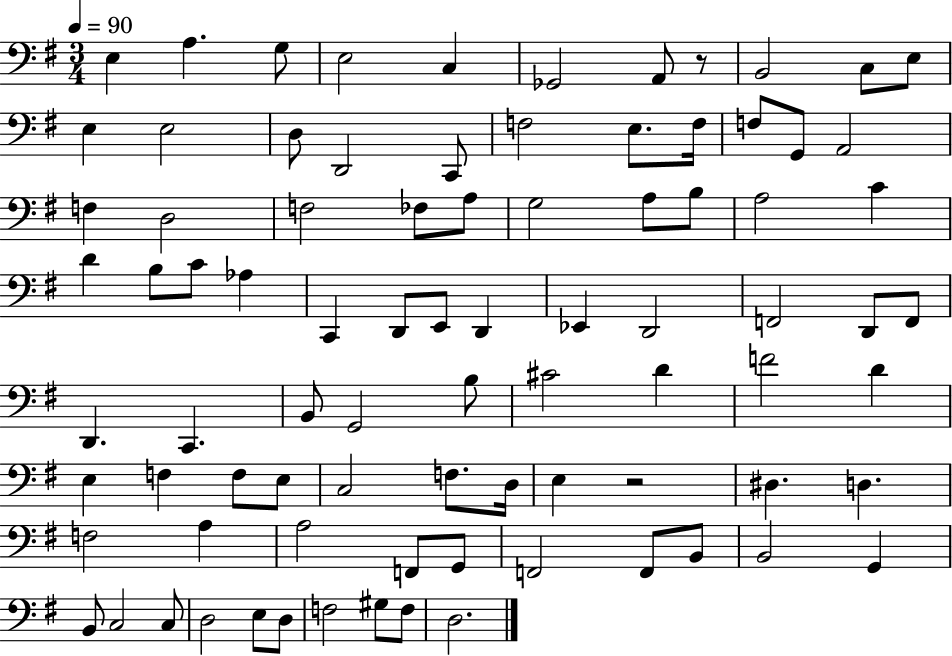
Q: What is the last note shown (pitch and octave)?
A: D3